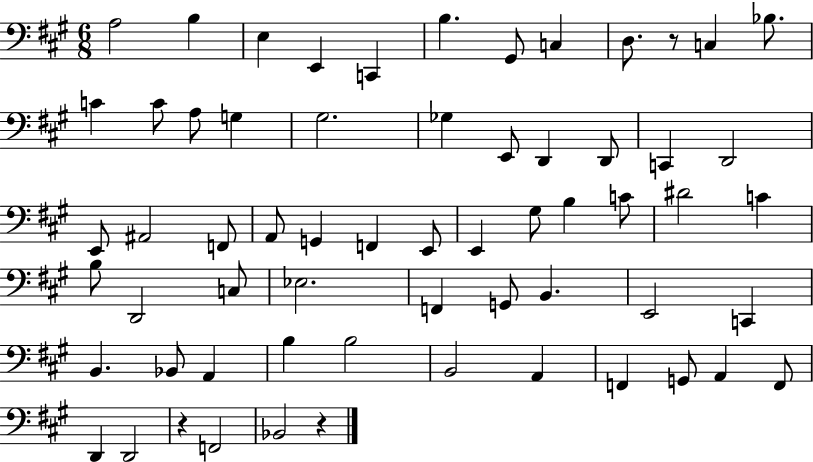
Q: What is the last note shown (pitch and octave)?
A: Bb2